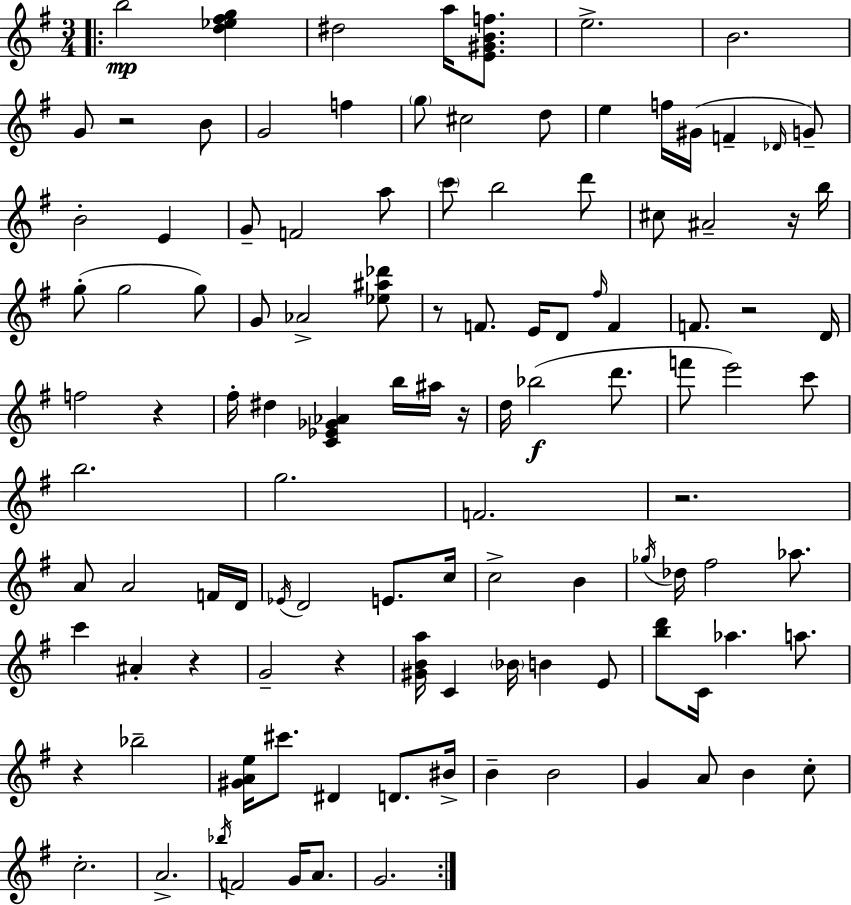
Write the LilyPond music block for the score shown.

{
  \clef treble
  \numericTimeSignature
  \time 3/4
  \key g \major
  \repeat volta 2 { \bar ".|:" b''2\mp <d'' ees'' fis'' g''>4 | dis''2 a''16 <e' gis' b' f''>8. | e''2.-> | b'2. | \break g'8 r2 b'8 | g'2 f''4 | \parenthesize g''8 cis''2 d''8 | e''4 f''16 gis'16( f'4-- \grace { des'16 }) g'8-- | \break b'2-. e'4 | g'8-- f'2 a''8 | \parenthesize c'''8 b''2 d'''8 | cis''8 ais'2-- r16 b''16 | \break g''8-.( g''2 g''8) | g'8 aes'2-> <ees'' ais'' des'''>8 | r8 f'8. e'16 d'8 \grace { fis''16 } f'4 | f'8. r2 d'16 | \break f''2 r4 | fis''16-. dis''4 <c' ees' ges' aes'>4 b''16 ais''16 r16 | d''16 bes''2(\f d'''8. | f'''8 e'''2) c'''8 | \break b''2. | g''2. | f'2. | r2. | \break a'8 a'2 f'16 d'16 | \acciaccatura { ees'16 } d'2 e'8. c''16 | c''2-> b'4 | \acciaccatura { ges''16 } des''16 fis''2 aes''8. | \break c'''4 ais'4-. r4 | g'2-- r4 | <gis' b' a''>16 c'4 \parenthesize bes'16 b'4 e'8 | <b'' d'''>8 c'16 aes''4. a''8. | \break r4 bes''2-- | <gis' a' e''>16 cis'''8. dis'4 d'8. bis'16-> | b'4-- b'2 | g'4 a'8 b'4 c''8-. | \break c''2.-. | a'2.-> | \acciaccatura { bes''16 } f'2 g'16 a'8. | g'2. | \break }
}